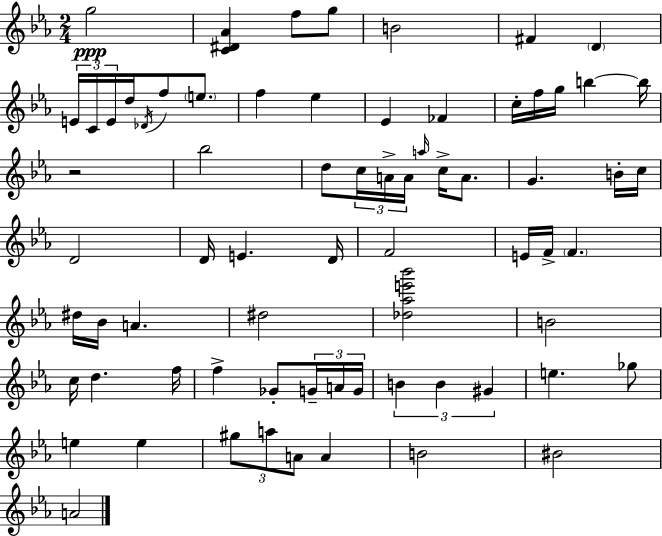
X:1
T:
M:2/4
L:1/8
K:Cm
!ppp!g4 | [C^DA]2 f g | =B4 | ^F2 D2 |
(3=E/2 C/2 =E/2 d/2 {/_D/2} f =e3/2 | f2 e2 | E2 _F2 | .c/2 f/2 g/2 =b2- =b/2 |
z4 | b4 | d (3c/2 !accent!=A/2 =A/2 {=a/2} !accent!c/2 =A3/2 | G3 .=B/2 c/2 |
D4 | D/2 =E3 D/2 | F4 | =E/2 !accent!F/2 F3 |
^d/2 B/2 =A3 | ^d4 | [_da=e'b']4 | =B4 |
c/2 d3 f/2 | !accent!f2 ._G (3!tenuto!=G/2 =A/2 =G/2 | (3=B2 =B2 ^G2 | =e3 _g |
=e2 =e2 | (3^g =a =A =A2 | =B4 | ^B4 |
=A4 |]